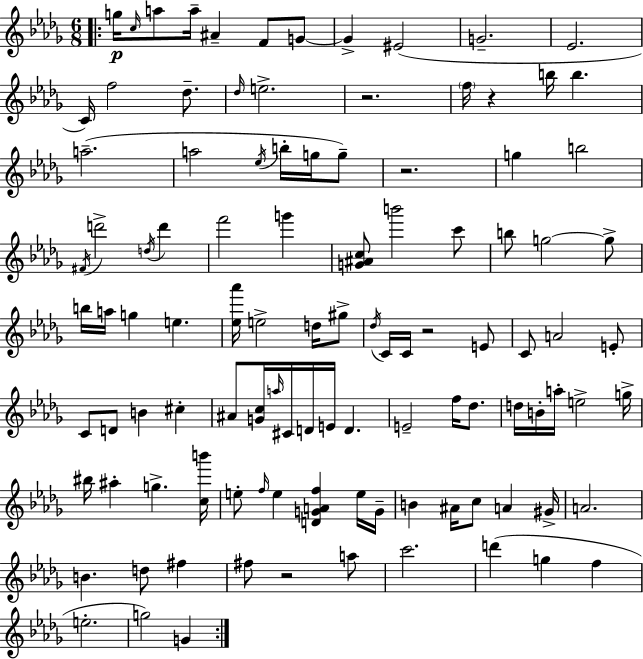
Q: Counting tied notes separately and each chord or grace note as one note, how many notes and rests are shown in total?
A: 106